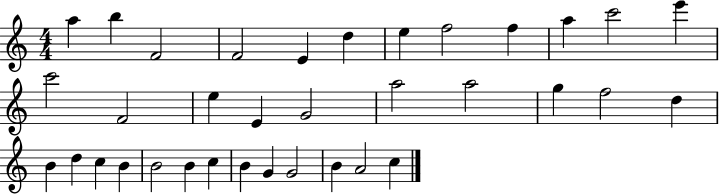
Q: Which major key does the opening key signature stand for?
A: C major